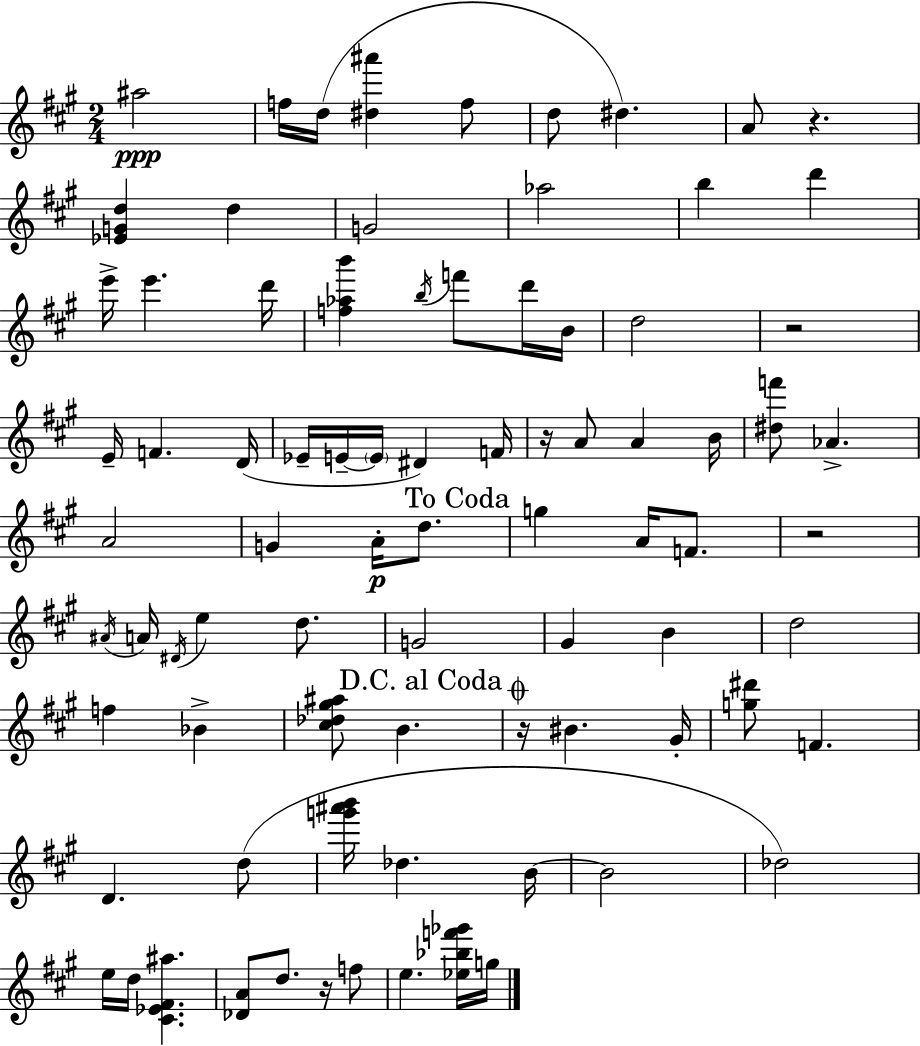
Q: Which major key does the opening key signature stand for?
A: A major